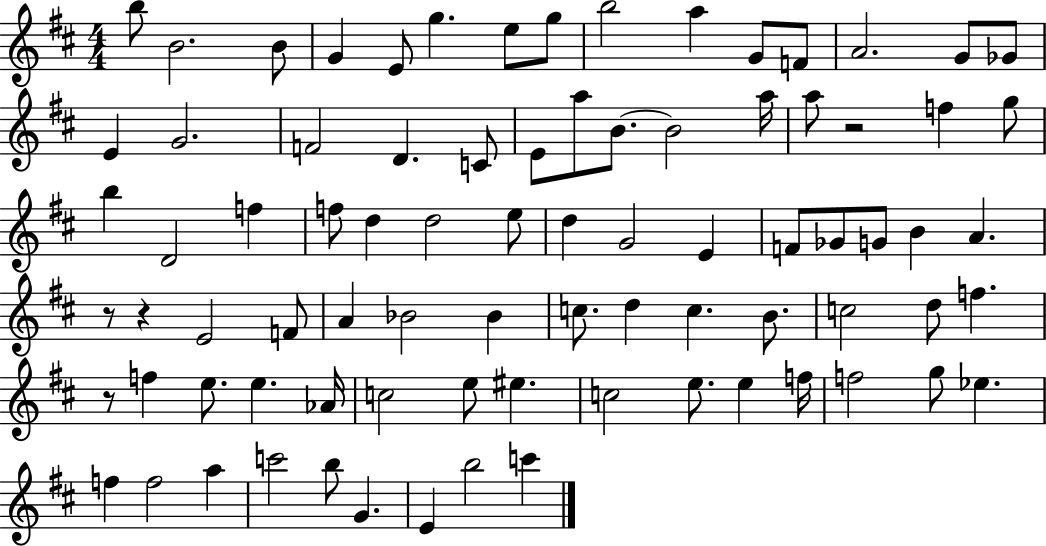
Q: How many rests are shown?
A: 4